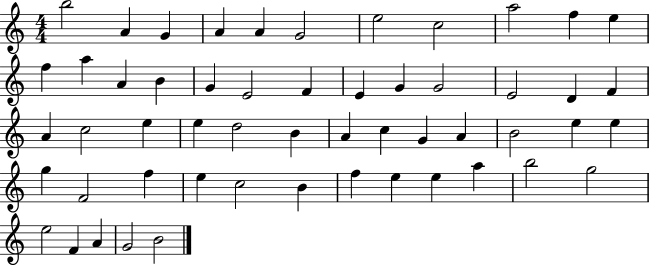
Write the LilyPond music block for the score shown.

{
  \clef treble
  \numericTimeSignature
  \time 4/4
  \key c \major
  b''2 a'4 g'4 | a'4 a'4 g'2 | e''2 c''2 | a''2 f''4 e''4 | \break f''4 a''4 a'4 b'4 | g'4 e'2 f'4 | e'4 g'4 g'2 | e'2 d'4 f'4 | \break a'4 c''2 e''4 | e''4 d''2 b'4 | a'4 c''4 g'4 a'4 | b'2 e''4 e''4 | \break g''4 f'2 f''4 | e''4 c''2 b'4 | f''4 e''4 e''4 a''4 | b''2 g''2 | \break e''2 f'4 a'4 | g'2 b'2 | \bar "|."
}